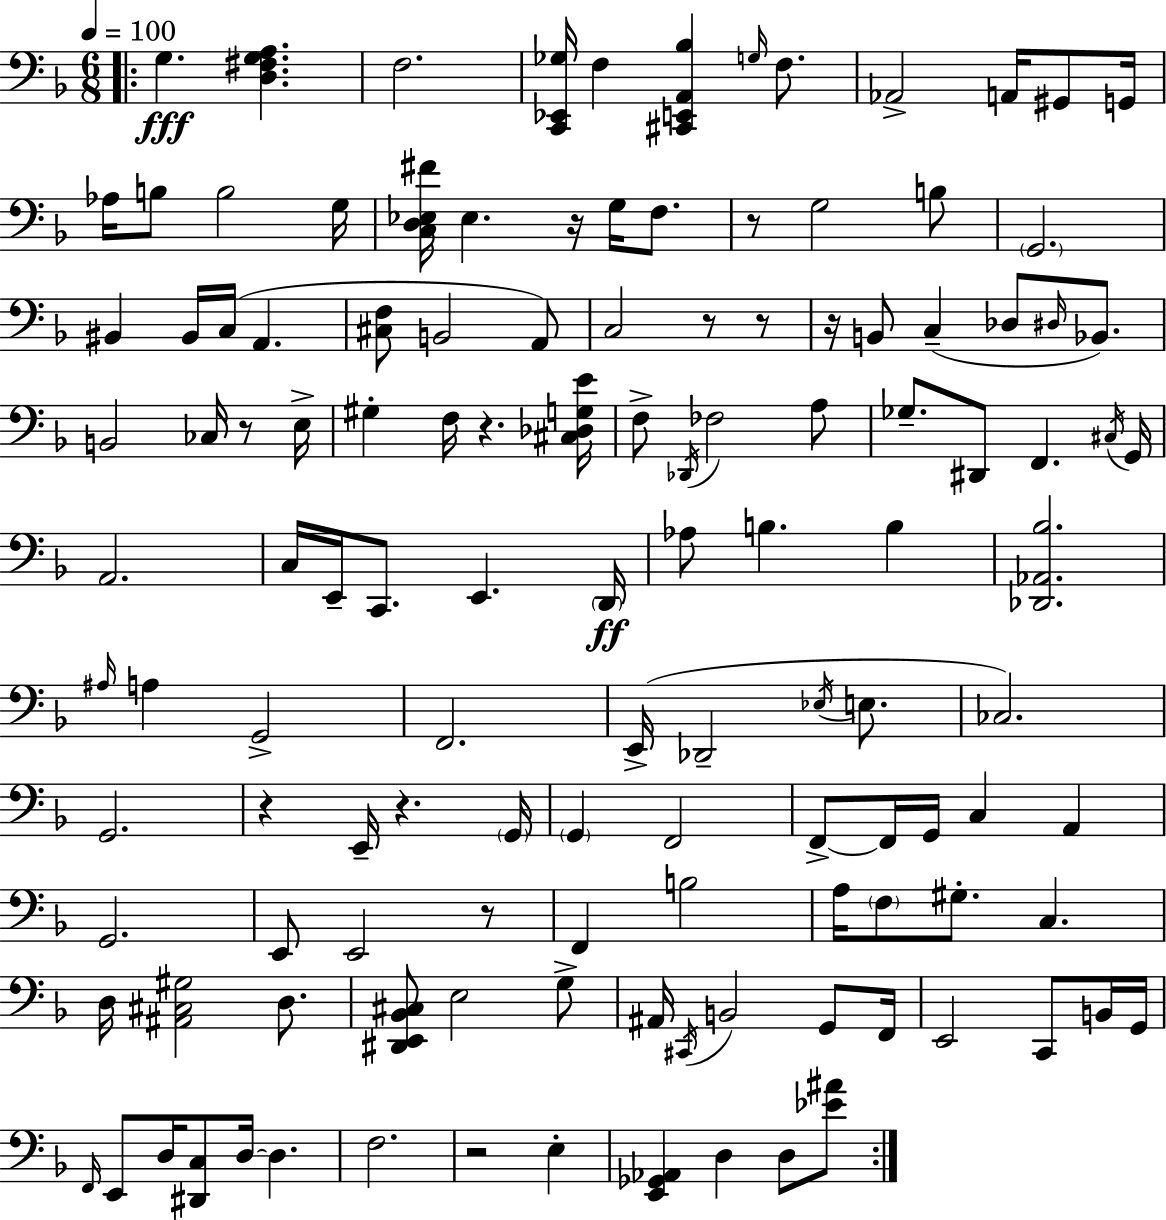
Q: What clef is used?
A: bass